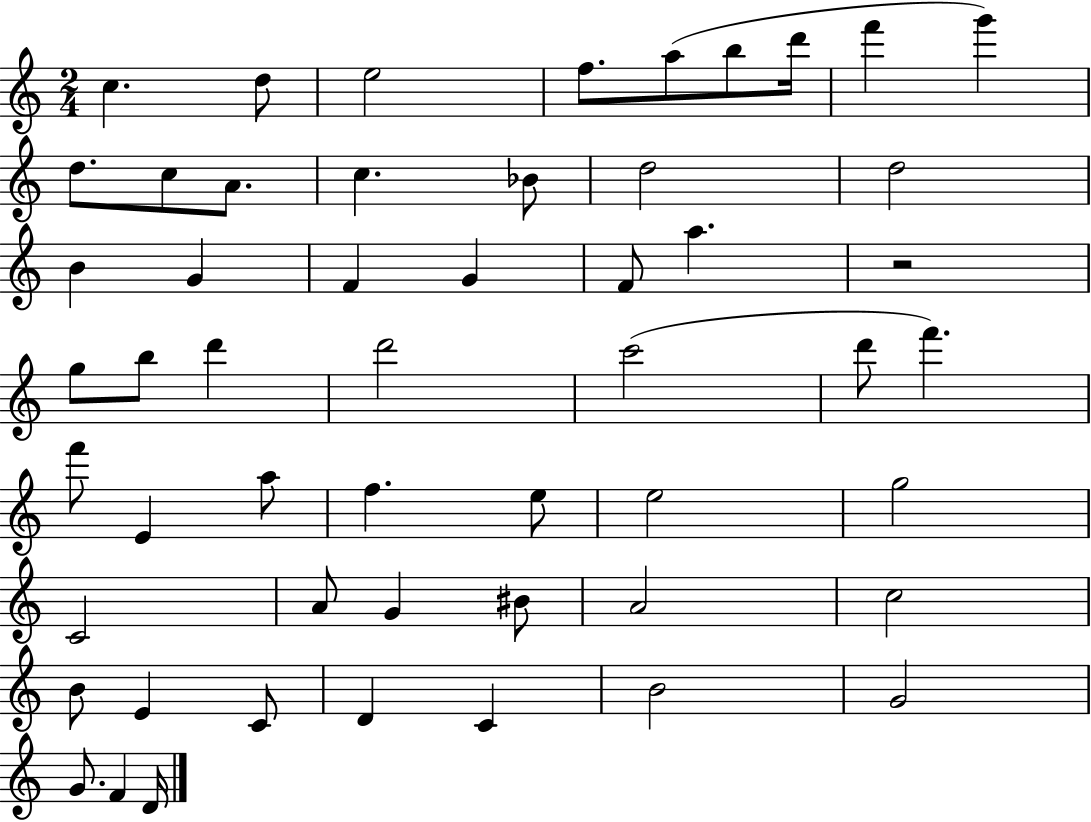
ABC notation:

X:1
T:
M:2/4
L:1/8
K:C
c3 d | e4 | f3/2 (a b d'/2 | f'2 g'2) |
d3/2 c A3/2 | c3 _B | d4 | d4 |
B2 G2 | F2 G2 | F a3 | z4 |
g b d'2 | d'4 | (c'4 | d' f'3) |
f' E2 a | f3 e | e4 | g4 |
C4 | A G2 ^B | A4 | c4 |
B E2 C | D2 C2 | B4 | G4 |
G3/2 F2 D/2 |]